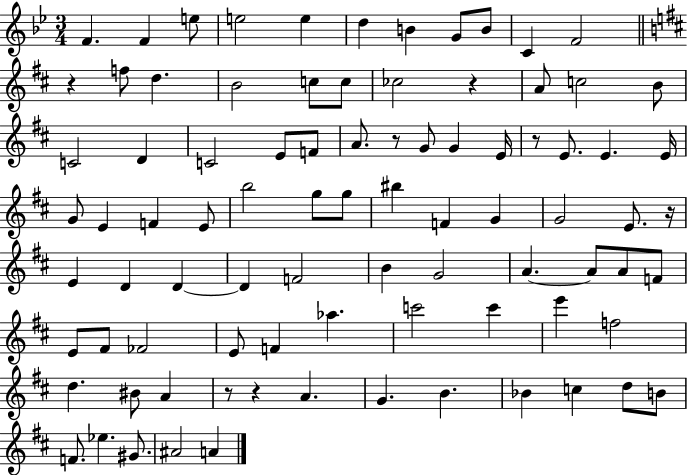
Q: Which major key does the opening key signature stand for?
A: Bb major